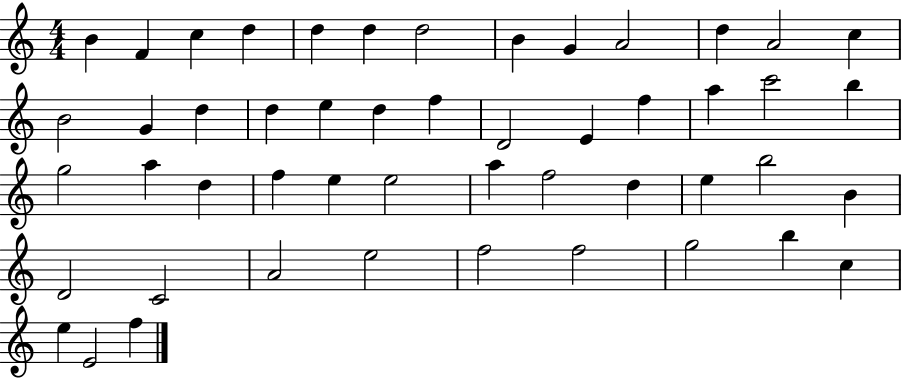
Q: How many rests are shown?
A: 0